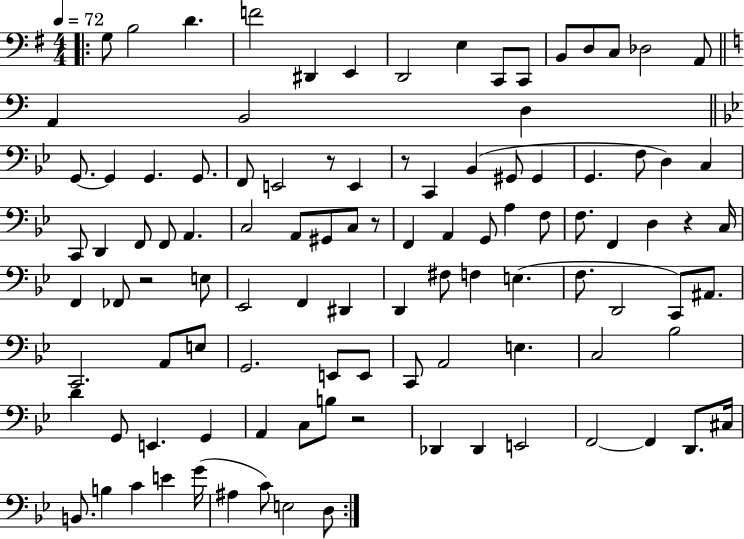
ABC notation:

X:1
T:
M:4/4
L:1/8
Q:1/4=72
K:G clef=bass
|: G, B,4 D3 | =F4 ^D,,2 E,,2 | D,,4 E,2 C,, C,, | B,, D, C, _D,4 A,, ||
K:C clef=bass
A,,2 B,,4 D,2 ||
K:Bb clef=bass
G,,3/2- G,,2 G,,3 G,,3/2 | F,, =E,,4 z =E,,2 | z C,,2 (B,,2 ^G,, ^G,,2 | G,,3 F, D,2) C,2 |
C,, D,,2 F,, F,, A,,3 | C,4 A,, ^G,, C, z | F,,2 A,,2 G,, A,2 F, | F,3/2 F,,2 D,2 z2 C,/2 |
F,,2 _F,, z4 =E, | E,,4 F,,2 ^D,,2 | D,,2 ^F, =F,2 (=E,3 | F,3/2 D,,4 C,,) ^A,,3/2 |
C,,6 A,, =E, | G,,6 =E,, =E,, | C,, A,,4 =E,3 | C,4 B,4 |
D2 G,, =E,,3 G,,2 | A,,2 C, =B, z4 | _D,,2 _D,,2 =E,,4 | F,,4- F,,2 D,,3/2 ^C,/2 |
=B,,3/2 =B,2 C2 =E2 (G/2 | ^A,2 C) =E,4 D, :|